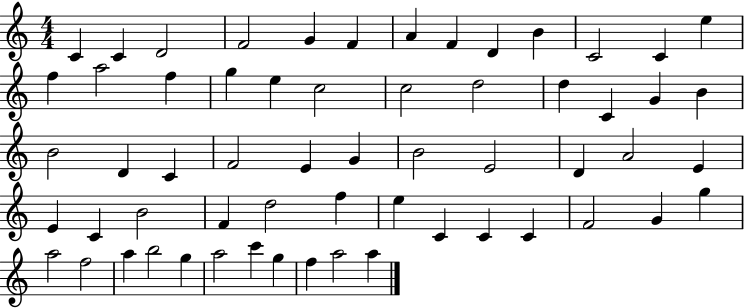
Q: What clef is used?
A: treble